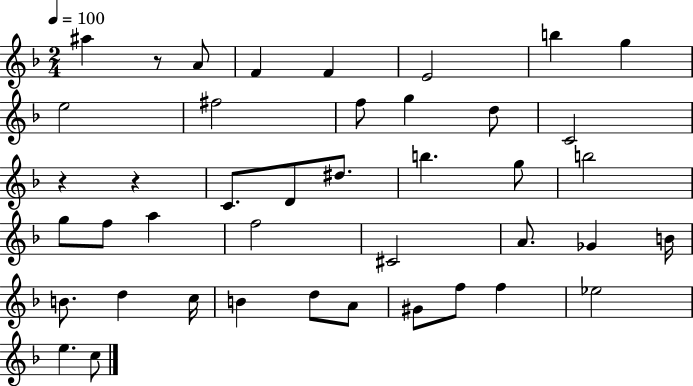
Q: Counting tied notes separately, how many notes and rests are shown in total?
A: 42